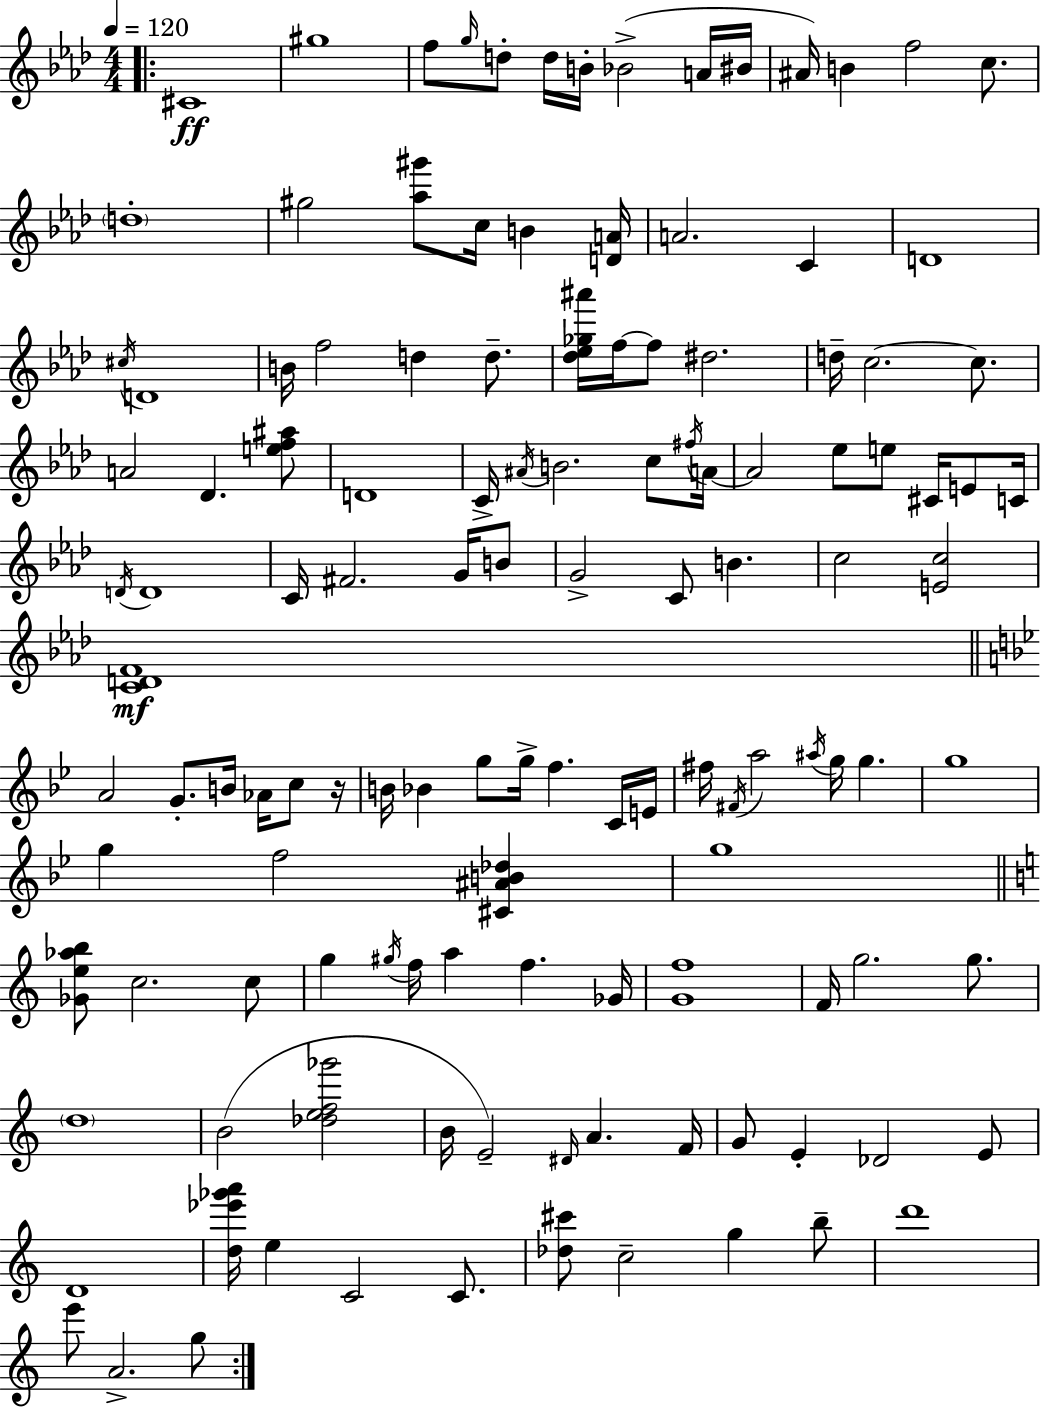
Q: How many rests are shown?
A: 1